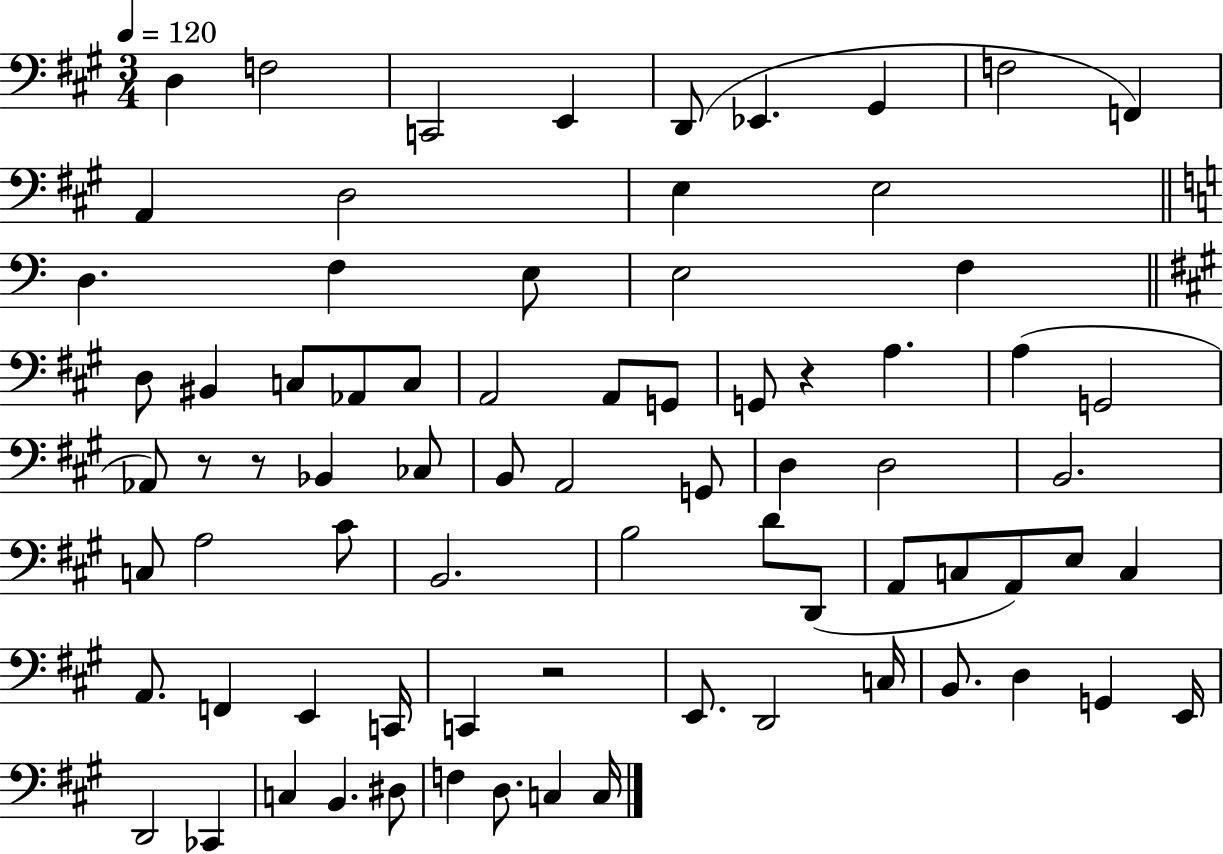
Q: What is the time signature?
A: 3/4